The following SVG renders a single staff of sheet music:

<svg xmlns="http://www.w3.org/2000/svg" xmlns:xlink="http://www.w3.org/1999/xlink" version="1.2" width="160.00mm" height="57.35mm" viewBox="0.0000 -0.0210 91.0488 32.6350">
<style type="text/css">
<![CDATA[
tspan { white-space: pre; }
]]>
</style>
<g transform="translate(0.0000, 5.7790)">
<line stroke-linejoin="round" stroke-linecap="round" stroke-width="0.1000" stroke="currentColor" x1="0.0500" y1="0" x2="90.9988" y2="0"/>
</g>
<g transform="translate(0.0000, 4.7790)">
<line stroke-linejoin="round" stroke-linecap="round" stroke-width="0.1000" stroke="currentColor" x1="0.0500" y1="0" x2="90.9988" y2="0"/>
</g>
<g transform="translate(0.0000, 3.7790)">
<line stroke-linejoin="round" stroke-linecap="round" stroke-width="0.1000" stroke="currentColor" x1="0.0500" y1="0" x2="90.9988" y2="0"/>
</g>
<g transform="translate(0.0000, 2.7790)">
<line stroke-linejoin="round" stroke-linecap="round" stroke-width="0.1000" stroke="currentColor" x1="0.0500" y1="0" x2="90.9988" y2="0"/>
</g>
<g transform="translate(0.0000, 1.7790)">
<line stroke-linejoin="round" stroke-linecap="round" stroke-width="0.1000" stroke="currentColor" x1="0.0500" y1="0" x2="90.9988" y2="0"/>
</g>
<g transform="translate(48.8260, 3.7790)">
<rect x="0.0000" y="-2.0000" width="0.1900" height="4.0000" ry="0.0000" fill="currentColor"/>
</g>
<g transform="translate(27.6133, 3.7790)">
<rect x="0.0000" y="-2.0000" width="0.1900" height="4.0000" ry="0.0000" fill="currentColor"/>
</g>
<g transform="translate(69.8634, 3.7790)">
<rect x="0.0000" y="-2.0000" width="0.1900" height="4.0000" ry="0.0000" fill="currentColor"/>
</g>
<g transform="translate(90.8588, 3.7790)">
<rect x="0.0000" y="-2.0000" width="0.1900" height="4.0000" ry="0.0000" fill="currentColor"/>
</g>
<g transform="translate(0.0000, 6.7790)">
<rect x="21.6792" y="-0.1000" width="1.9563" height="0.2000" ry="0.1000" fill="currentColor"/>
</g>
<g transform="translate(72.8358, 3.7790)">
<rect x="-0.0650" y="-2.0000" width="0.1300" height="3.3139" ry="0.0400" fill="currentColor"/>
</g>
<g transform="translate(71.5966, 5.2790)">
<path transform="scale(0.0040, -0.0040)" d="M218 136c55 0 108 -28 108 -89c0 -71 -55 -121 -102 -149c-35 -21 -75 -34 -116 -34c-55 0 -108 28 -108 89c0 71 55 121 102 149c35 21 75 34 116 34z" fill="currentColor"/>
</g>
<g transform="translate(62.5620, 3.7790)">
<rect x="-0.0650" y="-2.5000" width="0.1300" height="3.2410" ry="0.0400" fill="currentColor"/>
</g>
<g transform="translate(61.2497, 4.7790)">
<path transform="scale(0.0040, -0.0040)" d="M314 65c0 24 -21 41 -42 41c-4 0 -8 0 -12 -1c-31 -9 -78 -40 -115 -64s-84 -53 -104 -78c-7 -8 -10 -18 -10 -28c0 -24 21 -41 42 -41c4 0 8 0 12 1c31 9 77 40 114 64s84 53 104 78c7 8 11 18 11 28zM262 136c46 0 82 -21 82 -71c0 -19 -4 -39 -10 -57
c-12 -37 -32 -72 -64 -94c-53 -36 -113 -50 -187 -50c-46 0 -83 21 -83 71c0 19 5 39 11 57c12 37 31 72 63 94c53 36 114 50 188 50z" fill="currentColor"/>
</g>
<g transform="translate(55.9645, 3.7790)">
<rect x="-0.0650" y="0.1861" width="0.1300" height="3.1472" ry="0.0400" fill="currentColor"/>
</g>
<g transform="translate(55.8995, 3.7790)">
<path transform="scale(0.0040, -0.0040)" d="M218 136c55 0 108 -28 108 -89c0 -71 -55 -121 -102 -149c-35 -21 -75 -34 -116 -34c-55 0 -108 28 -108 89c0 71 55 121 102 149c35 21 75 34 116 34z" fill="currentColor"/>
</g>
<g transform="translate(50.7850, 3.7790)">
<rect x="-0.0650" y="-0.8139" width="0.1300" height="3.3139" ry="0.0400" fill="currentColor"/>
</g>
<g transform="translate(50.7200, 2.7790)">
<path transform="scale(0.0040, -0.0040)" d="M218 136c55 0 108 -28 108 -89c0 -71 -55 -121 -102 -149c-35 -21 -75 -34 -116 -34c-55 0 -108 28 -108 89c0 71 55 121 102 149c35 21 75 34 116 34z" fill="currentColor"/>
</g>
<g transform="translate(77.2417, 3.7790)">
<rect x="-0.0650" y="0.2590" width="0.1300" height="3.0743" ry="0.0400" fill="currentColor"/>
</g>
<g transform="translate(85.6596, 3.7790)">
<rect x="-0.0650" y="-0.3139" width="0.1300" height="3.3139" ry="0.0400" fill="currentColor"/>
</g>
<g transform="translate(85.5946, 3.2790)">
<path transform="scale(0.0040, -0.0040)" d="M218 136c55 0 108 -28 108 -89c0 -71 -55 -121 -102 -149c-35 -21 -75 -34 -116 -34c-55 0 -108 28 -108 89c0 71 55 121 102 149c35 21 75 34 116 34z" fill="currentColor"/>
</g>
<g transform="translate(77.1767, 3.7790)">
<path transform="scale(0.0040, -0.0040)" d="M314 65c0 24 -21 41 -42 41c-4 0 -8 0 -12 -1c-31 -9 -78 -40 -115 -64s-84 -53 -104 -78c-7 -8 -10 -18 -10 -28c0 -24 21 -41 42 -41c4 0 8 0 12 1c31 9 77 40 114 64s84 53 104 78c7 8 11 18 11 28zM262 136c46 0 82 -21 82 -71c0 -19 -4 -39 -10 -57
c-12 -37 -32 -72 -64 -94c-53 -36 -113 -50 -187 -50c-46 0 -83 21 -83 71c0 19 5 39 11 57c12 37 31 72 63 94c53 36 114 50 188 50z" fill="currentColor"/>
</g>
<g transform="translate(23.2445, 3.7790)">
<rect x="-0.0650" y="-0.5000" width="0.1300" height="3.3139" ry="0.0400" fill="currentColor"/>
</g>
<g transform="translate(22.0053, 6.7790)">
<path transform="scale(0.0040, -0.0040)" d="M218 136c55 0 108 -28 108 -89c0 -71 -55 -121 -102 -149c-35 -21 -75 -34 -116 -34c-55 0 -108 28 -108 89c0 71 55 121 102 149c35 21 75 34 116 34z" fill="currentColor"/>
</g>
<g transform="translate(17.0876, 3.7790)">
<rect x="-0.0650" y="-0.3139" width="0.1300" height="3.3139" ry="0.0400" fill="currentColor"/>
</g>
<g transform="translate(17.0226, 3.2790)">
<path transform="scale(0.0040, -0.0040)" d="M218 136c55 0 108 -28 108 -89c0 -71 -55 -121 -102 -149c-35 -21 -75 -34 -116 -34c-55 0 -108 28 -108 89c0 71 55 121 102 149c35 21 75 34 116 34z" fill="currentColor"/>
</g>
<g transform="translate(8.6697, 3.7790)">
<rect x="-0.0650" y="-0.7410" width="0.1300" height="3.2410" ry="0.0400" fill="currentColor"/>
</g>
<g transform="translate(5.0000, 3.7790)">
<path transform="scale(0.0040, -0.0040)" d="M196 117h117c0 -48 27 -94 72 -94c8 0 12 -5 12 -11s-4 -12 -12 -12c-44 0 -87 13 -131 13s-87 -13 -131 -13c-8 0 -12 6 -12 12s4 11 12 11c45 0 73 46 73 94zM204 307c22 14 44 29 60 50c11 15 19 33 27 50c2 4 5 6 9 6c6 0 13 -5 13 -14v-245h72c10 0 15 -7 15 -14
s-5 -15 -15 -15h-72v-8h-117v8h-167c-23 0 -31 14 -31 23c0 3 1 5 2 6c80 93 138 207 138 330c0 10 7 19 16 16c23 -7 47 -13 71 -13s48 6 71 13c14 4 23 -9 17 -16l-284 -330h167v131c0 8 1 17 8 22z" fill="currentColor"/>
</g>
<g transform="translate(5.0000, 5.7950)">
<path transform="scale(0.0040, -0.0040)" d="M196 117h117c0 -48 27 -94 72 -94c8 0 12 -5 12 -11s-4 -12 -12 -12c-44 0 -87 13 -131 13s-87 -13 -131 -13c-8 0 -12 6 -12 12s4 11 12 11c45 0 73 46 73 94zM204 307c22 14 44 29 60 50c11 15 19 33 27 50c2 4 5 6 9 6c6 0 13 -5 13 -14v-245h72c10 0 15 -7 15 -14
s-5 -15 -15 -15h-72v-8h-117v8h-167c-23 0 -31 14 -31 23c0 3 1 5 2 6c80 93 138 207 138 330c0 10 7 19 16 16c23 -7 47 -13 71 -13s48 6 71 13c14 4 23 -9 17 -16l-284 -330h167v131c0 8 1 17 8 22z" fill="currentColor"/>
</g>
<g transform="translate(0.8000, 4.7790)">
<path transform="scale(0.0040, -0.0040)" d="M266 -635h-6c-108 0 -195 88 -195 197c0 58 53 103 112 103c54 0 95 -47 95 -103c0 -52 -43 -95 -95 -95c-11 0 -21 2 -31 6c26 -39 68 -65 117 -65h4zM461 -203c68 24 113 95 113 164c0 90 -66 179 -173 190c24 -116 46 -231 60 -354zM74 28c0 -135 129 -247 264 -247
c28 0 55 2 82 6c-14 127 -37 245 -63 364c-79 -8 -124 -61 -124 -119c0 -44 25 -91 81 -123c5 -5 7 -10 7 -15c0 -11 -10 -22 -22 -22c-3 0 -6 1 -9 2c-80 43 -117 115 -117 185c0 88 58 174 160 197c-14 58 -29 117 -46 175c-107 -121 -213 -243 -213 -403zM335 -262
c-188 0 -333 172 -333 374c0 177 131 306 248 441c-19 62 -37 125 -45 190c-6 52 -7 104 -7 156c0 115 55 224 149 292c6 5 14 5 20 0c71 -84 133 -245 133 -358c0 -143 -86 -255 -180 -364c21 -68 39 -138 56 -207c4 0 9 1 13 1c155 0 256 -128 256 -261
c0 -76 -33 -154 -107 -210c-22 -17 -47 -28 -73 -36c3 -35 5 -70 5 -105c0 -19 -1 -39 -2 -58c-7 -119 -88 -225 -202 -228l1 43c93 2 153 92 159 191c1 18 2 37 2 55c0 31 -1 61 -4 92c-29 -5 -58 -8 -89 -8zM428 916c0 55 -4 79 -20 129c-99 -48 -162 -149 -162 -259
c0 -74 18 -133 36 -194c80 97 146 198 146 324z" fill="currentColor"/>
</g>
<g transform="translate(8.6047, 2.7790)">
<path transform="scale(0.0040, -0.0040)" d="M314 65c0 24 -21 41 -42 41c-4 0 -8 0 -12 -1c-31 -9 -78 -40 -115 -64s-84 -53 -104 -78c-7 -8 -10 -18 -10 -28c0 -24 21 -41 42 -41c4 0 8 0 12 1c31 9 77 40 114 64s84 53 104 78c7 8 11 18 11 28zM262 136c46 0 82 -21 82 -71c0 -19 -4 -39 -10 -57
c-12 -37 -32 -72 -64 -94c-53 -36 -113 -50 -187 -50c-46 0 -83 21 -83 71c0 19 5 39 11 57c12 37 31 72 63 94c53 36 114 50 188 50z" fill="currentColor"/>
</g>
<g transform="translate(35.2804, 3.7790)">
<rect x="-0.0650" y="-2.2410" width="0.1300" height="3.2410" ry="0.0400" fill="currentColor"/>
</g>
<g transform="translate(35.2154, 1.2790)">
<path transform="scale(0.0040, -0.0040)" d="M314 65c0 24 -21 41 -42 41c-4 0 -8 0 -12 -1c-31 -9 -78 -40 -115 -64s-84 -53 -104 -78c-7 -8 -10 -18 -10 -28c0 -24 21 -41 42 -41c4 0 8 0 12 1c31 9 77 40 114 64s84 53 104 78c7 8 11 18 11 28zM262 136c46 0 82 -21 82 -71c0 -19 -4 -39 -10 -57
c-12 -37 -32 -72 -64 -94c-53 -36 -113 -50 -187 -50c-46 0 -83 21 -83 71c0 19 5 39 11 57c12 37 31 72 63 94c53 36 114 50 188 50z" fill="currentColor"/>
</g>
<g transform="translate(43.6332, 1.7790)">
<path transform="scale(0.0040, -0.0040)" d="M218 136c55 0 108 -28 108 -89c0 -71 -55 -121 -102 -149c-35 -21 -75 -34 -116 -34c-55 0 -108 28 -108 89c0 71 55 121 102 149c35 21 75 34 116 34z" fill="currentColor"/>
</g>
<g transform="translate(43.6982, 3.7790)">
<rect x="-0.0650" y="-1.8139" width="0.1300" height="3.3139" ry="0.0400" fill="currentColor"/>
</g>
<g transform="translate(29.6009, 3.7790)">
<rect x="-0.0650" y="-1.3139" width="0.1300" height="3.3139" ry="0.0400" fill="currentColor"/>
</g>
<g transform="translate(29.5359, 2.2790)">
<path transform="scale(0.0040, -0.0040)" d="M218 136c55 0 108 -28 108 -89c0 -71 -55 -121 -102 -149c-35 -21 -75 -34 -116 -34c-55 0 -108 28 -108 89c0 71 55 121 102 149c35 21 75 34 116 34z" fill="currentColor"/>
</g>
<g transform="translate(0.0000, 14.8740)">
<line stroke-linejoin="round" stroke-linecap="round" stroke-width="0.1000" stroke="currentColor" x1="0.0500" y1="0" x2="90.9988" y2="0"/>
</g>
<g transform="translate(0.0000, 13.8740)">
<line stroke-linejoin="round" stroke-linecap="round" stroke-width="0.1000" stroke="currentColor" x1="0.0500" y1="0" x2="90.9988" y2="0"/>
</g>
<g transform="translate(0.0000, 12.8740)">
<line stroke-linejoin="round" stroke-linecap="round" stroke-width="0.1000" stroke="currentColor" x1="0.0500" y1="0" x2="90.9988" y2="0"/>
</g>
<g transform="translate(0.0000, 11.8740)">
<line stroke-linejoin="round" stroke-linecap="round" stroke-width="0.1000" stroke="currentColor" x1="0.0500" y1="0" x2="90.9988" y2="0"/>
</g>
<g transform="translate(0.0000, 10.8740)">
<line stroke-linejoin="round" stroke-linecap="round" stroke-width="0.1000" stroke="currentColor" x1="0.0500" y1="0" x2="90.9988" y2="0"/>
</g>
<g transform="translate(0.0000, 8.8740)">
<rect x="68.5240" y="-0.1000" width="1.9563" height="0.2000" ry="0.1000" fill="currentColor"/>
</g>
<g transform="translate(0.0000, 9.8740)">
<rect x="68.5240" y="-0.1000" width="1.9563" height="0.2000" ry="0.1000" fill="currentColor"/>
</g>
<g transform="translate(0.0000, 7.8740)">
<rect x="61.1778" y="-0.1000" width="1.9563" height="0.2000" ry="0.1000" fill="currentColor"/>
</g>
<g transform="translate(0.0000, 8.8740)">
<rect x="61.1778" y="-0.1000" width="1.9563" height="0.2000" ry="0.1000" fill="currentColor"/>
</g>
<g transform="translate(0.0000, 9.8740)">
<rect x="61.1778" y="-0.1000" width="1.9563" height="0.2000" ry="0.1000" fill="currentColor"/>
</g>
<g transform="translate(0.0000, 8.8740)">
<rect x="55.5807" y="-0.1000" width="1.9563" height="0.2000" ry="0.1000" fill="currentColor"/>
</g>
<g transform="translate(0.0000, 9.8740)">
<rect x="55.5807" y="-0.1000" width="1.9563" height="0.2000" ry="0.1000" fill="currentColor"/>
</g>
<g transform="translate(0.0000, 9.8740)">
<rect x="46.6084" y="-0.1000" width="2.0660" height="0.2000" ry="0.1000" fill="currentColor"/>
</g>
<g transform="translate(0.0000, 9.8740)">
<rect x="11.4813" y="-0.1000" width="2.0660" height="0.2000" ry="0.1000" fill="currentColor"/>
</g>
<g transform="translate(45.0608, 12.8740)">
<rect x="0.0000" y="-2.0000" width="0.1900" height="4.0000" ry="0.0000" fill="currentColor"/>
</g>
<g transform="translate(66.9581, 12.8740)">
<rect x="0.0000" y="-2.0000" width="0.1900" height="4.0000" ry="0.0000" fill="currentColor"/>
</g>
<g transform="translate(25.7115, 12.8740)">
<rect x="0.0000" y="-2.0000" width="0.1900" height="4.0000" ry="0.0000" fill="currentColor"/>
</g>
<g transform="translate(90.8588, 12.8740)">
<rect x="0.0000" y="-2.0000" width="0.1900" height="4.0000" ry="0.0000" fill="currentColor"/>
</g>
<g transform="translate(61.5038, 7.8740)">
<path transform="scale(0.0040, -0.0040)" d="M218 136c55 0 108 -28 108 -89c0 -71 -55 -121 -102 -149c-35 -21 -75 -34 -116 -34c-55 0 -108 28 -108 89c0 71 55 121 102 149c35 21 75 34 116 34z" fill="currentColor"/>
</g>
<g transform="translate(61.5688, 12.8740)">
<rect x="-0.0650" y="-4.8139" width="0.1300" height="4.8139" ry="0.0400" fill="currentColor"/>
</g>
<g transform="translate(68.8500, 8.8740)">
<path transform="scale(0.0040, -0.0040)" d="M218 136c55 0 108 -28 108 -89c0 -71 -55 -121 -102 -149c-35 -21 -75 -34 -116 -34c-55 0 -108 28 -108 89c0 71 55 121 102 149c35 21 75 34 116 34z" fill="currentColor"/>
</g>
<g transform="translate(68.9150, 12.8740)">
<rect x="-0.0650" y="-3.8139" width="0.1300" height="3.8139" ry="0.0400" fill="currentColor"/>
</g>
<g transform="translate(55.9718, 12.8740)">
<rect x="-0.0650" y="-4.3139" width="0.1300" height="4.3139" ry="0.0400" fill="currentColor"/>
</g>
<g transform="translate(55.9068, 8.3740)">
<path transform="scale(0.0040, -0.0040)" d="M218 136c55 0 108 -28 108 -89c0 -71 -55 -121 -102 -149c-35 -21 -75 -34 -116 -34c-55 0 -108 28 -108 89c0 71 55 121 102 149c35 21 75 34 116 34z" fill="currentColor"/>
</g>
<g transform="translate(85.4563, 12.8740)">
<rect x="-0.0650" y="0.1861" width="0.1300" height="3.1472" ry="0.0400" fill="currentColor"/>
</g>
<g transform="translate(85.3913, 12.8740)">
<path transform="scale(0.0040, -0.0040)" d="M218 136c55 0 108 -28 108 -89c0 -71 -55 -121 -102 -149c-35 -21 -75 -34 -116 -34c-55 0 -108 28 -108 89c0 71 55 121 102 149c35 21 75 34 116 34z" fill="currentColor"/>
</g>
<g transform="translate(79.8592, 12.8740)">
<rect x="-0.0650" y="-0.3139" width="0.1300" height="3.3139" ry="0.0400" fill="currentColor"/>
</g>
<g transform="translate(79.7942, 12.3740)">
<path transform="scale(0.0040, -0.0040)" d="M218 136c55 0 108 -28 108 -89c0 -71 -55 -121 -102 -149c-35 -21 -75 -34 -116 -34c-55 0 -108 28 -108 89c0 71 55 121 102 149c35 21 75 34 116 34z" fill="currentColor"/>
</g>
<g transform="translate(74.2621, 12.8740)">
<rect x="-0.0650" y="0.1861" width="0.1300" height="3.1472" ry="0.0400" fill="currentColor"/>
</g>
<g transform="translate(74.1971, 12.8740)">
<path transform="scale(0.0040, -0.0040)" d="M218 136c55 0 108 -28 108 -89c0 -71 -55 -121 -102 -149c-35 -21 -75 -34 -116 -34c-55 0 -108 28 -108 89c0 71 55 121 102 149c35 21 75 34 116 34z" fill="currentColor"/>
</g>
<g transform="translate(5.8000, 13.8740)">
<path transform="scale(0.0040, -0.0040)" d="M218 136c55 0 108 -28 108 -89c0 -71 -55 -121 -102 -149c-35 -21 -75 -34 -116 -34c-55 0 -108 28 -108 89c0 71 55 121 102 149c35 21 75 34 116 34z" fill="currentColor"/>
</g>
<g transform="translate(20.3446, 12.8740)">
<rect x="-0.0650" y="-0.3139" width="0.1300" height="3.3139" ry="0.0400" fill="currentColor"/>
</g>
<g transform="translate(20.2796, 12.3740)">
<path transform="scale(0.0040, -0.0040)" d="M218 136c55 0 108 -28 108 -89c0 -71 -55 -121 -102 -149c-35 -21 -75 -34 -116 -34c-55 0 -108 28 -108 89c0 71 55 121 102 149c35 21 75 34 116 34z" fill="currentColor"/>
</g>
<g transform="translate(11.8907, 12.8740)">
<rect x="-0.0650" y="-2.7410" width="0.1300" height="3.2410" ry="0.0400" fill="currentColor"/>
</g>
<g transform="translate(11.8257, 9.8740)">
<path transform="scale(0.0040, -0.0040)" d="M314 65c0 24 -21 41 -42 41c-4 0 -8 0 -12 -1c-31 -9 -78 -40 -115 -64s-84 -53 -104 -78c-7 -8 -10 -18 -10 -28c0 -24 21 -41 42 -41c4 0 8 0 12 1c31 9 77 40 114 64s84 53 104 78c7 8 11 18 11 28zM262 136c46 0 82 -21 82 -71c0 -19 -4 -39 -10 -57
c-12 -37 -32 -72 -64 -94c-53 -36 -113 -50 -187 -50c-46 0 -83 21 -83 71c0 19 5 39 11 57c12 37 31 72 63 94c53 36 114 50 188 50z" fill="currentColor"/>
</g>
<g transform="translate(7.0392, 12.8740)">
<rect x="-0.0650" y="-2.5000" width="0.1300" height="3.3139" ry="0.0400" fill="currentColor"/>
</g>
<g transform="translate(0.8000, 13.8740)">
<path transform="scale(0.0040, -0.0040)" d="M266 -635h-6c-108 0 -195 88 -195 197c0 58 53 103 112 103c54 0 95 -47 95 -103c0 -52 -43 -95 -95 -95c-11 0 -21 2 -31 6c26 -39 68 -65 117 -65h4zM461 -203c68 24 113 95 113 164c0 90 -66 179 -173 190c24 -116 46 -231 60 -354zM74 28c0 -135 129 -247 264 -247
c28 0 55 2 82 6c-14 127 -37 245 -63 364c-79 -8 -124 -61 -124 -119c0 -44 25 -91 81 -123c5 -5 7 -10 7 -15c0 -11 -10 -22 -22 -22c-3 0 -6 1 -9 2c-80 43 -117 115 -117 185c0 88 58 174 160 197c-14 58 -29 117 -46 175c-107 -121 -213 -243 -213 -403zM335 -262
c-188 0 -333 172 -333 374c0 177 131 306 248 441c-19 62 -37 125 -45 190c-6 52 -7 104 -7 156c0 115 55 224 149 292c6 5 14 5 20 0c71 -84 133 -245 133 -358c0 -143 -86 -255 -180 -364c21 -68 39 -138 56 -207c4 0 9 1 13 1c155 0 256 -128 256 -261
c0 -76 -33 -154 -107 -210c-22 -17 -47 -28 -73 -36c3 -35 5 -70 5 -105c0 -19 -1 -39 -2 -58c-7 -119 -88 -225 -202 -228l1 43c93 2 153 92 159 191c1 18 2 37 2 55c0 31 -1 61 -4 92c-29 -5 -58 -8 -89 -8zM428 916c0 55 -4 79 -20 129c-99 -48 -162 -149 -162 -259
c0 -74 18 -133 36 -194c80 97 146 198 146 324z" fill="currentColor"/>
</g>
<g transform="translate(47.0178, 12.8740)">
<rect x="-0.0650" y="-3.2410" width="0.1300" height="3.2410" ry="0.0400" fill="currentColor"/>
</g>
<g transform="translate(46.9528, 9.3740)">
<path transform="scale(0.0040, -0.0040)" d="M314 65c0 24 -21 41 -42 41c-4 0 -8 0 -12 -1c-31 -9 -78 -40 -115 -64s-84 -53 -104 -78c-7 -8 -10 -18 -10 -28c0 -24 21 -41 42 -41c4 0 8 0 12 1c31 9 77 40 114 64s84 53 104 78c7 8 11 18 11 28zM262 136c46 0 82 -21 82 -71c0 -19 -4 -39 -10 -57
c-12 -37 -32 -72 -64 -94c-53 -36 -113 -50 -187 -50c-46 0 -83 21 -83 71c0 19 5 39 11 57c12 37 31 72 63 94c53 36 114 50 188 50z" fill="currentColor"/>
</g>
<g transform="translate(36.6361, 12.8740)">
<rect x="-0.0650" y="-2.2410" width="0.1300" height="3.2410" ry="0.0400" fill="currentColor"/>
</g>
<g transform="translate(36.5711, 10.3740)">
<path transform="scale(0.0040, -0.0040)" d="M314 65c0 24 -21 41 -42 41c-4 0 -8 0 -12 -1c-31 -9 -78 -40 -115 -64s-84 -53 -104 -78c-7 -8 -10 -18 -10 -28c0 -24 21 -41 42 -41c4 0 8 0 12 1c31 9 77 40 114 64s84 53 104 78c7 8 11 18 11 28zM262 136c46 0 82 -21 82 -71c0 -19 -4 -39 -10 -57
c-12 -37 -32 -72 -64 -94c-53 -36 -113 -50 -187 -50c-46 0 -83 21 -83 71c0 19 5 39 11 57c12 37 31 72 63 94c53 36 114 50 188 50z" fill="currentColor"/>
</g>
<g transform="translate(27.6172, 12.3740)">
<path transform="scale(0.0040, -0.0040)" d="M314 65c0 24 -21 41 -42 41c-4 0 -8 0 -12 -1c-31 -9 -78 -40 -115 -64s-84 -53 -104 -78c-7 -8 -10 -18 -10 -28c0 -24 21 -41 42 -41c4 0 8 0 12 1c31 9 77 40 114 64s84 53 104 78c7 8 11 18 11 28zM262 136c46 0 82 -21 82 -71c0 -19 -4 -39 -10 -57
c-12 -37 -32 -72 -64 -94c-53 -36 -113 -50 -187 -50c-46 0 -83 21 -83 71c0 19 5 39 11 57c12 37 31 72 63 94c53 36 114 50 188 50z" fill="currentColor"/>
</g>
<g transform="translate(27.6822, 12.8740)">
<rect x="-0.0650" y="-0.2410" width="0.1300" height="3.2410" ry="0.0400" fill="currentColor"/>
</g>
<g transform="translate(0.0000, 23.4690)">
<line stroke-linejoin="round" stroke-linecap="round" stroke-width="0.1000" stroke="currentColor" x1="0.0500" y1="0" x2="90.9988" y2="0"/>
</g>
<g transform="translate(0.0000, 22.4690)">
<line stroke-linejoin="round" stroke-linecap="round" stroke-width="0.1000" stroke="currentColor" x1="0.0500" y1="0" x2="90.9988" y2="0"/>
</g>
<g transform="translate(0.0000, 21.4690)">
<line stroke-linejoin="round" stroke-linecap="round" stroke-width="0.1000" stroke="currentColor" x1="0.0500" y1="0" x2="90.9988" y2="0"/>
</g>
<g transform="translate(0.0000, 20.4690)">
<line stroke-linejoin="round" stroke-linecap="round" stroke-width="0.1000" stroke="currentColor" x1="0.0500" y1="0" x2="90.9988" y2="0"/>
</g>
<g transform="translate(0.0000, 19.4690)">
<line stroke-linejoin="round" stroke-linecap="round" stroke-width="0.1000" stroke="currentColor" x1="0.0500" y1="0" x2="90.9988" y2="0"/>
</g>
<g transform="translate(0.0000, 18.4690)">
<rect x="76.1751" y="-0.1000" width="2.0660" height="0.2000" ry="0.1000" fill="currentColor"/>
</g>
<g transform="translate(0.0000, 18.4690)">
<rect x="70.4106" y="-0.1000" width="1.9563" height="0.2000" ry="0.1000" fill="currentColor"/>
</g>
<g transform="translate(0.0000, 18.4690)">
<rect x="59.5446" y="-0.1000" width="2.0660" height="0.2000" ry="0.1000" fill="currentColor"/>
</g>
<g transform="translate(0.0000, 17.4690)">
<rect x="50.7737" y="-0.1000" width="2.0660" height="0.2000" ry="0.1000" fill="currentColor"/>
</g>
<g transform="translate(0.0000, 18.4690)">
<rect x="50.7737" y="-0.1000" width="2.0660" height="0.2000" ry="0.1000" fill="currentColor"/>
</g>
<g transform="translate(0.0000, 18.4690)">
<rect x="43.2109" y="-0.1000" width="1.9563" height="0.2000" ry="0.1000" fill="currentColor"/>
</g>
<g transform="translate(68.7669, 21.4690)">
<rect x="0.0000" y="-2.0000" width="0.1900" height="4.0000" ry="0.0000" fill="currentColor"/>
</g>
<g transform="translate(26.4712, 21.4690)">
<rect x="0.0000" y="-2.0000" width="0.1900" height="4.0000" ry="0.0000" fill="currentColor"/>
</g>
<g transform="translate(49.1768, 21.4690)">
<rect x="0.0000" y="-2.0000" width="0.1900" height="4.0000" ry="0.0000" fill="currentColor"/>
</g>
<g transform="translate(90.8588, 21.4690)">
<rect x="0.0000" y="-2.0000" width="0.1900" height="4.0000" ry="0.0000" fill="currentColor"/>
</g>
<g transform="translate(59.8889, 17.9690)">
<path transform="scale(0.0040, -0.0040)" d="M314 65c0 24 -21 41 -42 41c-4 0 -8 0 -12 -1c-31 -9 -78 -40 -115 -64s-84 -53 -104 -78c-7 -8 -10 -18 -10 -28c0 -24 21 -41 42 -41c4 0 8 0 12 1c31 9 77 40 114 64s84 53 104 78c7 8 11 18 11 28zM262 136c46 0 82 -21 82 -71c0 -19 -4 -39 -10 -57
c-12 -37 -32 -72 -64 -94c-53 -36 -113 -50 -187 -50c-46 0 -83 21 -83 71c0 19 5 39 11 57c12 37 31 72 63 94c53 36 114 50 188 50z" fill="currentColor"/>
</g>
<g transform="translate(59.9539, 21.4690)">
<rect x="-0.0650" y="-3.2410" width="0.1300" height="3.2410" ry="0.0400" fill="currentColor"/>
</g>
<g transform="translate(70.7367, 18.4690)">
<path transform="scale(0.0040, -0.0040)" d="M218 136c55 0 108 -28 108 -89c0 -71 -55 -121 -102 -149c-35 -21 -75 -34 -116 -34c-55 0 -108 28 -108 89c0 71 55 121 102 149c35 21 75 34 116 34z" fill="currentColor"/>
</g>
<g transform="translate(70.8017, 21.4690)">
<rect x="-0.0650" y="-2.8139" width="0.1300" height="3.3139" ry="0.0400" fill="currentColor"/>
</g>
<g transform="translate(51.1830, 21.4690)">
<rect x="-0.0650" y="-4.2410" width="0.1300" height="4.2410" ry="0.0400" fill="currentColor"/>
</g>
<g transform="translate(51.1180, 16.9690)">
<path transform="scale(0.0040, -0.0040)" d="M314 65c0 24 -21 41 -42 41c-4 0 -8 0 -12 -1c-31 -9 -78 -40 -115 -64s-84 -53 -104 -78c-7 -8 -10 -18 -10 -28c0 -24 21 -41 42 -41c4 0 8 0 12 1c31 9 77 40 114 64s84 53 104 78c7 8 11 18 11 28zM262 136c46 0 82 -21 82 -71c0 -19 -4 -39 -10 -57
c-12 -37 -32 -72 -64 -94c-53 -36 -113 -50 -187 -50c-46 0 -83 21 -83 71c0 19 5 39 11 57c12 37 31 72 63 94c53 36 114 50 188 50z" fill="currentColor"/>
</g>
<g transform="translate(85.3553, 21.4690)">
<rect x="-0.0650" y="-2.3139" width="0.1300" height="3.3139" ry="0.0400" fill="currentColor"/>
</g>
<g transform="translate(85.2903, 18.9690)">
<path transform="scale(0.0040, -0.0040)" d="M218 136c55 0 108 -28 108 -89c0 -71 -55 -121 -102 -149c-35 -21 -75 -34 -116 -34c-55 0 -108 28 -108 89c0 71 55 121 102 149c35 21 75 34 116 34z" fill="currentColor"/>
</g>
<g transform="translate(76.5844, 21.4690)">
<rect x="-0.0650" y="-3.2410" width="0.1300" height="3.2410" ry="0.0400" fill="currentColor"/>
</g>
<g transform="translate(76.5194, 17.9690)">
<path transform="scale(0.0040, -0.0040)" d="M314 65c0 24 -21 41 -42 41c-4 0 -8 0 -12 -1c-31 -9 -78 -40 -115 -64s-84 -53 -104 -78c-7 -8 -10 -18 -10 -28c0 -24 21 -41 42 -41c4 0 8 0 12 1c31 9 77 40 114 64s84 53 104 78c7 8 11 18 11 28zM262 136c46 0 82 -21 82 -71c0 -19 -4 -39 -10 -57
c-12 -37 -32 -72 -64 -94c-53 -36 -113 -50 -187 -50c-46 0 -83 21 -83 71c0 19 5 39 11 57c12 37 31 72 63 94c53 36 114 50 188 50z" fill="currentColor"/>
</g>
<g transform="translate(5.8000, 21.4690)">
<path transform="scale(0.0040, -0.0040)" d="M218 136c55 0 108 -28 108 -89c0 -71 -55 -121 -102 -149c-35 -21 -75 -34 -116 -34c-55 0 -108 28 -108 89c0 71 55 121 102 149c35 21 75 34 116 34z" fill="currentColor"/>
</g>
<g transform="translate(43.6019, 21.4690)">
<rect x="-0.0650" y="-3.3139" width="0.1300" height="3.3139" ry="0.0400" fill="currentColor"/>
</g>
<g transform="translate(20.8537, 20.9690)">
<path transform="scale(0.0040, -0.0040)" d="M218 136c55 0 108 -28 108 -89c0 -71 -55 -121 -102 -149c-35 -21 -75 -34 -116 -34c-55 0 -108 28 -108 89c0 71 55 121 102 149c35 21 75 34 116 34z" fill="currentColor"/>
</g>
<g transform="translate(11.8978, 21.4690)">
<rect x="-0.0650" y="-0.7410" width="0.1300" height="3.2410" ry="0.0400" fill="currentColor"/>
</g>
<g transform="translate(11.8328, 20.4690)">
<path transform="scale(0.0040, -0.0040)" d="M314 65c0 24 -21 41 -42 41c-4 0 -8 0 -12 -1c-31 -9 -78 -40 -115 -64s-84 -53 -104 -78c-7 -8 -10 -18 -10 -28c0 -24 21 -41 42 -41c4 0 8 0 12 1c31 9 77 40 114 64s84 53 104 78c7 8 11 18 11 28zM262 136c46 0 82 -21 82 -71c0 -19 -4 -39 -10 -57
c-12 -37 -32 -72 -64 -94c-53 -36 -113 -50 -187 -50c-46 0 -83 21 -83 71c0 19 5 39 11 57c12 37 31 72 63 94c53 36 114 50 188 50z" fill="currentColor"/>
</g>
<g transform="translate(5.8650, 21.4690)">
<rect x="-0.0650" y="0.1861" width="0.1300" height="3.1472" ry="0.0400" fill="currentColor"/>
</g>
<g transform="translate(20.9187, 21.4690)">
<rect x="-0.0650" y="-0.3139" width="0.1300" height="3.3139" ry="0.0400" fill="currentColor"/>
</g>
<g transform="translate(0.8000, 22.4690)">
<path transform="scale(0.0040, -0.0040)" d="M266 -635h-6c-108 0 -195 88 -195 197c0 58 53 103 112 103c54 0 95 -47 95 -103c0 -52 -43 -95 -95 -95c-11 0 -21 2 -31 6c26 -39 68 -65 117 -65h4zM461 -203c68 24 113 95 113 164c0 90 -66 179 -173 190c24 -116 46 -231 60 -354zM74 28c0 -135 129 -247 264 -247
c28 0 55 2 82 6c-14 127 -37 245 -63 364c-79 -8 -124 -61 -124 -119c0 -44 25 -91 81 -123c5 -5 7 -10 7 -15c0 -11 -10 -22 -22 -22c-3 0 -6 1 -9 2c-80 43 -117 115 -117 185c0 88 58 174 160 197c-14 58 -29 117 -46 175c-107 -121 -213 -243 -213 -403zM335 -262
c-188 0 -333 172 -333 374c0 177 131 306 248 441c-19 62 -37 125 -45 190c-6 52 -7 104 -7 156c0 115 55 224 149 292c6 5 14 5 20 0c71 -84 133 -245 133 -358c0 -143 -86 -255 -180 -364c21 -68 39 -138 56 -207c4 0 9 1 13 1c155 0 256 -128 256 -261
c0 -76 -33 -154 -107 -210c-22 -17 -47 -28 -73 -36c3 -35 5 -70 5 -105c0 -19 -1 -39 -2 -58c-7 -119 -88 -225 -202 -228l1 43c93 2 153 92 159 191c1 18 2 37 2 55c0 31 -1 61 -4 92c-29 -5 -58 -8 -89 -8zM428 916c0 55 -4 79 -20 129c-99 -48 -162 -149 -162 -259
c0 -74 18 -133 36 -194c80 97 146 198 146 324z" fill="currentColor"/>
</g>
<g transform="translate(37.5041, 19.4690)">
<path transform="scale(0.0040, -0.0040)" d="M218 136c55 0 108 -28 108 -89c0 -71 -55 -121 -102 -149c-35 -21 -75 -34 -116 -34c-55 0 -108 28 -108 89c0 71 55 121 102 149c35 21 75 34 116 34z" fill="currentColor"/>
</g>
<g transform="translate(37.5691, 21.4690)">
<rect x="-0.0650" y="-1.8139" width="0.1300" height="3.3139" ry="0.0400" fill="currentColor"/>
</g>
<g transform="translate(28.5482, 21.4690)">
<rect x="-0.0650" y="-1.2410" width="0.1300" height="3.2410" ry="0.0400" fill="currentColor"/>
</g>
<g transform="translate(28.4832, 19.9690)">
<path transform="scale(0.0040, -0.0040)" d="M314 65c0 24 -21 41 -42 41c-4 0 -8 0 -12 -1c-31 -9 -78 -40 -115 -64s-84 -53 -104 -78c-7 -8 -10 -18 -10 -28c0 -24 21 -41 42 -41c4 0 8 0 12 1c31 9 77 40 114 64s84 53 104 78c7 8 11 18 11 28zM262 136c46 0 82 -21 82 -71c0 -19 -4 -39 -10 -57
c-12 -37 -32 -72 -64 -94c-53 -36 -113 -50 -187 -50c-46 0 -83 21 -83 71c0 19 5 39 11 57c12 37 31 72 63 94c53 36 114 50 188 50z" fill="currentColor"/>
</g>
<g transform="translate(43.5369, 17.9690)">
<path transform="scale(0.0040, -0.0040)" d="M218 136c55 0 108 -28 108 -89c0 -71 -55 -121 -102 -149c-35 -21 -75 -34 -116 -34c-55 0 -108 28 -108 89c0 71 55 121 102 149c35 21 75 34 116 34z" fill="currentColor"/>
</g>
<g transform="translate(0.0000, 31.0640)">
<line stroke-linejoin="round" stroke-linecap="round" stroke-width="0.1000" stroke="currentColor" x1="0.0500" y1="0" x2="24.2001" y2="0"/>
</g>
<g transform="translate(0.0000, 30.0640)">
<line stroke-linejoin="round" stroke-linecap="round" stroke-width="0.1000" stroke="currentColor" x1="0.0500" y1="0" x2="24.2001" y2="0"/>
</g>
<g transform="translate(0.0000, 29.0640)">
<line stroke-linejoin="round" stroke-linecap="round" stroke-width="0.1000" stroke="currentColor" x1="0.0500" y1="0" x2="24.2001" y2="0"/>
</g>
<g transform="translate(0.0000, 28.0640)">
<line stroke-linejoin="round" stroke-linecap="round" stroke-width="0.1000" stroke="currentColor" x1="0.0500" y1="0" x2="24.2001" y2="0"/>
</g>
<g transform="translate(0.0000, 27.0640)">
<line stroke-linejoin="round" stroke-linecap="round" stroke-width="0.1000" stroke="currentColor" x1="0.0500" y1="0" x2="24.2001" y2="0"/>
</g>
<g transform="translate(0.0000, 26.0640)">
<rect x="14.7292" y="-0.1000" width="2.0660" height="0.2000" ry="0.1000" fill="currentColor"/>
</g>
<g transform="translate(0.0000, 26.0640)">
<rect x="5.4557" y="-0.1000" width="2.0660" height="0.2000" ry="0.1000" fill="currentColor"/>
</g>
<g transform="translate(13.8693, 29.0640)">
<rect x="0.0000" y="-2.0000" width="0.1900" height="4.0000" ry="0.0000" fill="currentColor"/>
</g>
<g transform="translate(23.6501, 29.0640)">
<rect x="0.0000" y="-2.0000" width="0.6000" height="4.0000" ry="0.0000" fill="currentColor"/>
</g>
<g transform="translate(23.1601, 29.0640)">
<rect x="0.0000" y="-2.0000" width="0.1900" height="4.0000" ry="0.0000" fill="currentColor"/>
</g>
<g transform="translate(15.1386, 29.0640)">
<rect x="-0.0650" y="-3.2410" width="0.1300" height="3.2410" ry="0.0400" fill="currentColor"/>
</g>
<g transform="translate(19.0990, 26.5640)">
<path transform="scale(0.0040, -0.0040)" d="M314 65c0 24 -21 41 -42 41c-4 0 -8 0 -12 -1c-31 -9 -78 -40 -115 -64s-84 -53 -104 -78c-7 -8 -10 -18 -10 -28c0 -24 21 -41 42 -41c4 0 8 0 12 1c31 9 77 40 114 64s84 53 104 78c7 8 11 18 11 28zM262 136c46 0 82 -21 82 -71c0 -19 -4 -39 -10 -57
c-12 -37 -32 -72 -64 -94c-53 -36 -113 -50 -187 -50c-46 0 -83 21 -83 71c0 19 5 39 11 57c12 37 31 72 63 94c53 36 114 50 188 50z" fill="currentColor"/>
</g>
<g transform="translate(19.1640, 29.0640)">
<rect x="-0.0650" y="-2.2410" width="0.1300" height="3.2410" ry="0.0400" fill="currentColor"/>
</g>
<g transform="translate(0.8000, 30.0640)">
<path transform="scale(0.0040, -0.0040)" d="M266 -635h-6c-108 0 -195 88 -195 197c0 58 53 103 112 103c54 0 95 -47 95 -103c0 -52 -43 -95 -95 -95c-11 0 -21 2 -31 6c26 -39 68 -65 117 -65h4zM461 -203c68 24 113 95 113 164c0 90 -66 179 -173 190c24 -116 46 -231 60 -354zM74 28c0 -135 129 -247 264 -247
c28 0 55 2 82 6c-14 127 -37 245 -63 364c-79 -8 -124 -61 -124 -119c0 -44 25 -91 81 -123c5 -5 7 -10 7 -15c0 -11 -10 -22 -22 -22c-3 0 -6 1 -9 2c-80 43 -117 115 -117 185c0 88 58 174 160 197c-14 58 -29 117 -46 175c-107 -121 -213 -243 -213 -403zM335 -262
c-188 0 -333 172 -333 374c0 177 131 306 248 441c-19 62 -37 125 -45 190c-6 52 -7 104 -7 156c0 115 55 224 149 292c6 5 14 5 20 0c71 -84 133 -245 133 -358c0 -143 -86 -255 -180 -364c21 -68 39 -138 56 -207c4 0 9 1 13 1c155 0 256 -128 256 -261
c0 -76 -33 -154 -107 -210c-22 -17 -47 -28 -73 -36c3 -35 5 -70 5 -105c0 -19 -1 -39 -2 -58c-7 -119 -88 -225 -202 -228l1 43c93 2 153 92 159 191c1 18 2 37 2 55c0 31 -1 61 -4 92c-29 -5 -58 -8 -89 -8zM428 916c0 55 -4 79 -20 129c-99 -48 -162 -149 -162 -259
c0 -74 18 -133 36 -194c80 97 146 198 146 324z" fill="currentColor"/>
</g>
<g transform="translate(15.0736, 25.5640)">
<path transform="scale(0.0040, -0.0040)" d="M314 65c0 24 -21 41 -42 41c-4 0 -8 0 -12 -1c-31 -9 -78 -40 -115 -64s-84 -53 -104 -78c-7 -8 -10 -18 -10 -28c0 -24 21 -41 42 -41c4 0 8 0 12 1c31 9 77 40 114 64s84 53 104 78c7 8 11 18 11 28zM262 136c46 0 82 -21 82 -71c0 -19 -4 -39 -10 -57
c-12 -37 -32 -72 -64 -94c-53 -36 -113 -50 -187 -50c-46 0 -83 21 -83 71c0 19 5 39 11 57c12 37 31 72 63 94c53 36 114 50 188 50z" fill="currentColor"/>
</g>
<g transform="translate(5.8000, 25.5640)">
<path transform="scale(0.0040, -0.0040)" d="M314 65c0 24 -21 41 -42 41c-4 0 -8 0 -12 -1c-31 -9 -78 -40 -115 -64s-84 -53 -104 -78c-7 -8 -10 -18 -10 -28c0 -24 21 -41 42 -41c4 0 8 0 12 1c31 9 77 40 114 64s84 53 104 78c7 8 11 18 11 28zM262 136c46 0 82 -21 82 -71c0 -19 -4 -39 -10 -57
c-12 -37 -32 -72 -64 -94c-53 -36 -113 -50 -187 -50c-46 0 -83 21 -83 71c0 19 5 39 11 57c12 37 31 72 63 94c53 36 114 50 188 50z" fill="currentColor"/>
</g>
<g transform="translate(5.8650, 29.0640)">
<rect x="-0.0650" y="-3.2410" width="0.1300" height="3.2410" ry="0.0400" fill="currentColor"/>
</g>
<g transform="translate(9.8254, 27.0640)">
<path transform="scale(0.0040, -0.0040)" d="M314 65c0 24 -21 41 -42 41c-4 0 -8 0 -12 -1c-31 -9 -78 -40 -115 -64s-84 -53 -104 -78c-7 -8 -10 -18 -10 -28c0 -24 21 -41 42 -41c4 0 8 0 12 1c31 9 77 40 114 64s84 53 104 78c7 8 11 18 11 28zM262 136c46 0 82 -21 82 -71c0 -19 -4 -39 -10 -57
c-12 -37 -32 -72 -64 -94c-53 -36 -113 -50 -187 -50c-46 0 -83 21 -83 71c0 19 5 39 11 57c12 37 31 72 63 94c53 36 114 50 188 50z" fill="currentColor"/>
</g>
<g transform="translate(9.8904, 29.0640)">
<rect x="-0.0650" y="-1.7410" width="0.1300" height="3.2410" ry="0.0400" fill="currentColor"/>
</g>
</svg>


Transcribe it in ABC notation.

X:1
T:
M:4/4
L:1/8
K:C
d4 c2 C2 | e2 g4 f2 | d2 B2 G4 | F2 B4 c2 |
G2 a4 c2 | c4 g4 | b4 d'2 e'2 | c'2 B2 c2 B2 |
B2 d4 c2 | e4 f2 b2 | d'4 b4 | a2 b4 g2 |
b4 f4 | b4 g4 |]